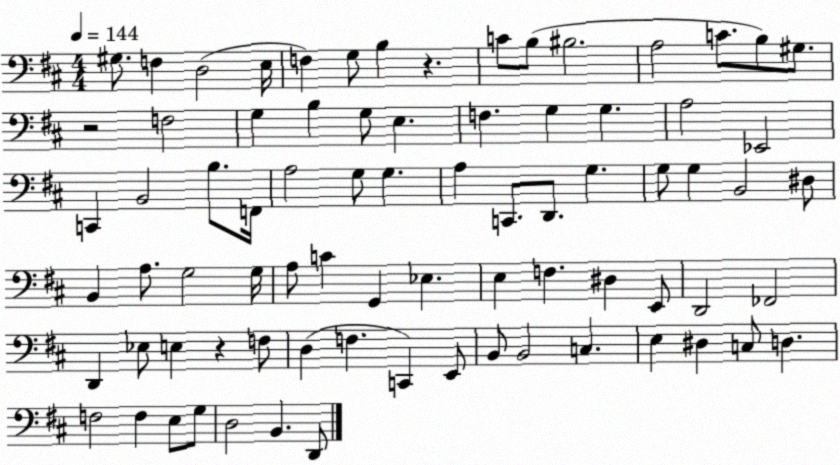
X:1
T:
M:4/4
L:1/8
Q:1/4=144
K:D clef=bass
^G,3/2 =F,2 (D,4 E,/2 | =F,2) G, B,2 z3 | =C (B, ^B,6 | A,4 =C3/2 B,) ^G,3/2 |
z4 =F,4 | G,2 B,2 G, E,3 | =F,3 G,2 G,3 | A,4 _E,,4 |
=C,,2 B,,4 B,3/2 =F,,/2 | A,4 G, G,3 | A,2 =C,,3/2 D,,3/2 G,3 | G, G,2 B,,4 ^D, |
B,,2 A,3/2 G,4 G,/2 | A, =C2 G,,2 _E,3 | E,2 =F,3 ^D,2 E,, | D,,4 _F,,4 |
D,,2 _E, =E,2 z2 =F, | (D,2 =F,3 =C,,2) E,, | B,, B,,4 =C,3 | E,2 ^D,2 =C, =D,3 |
=F,4 =F,2 E, G, | D,4 B,,3 D,, |]